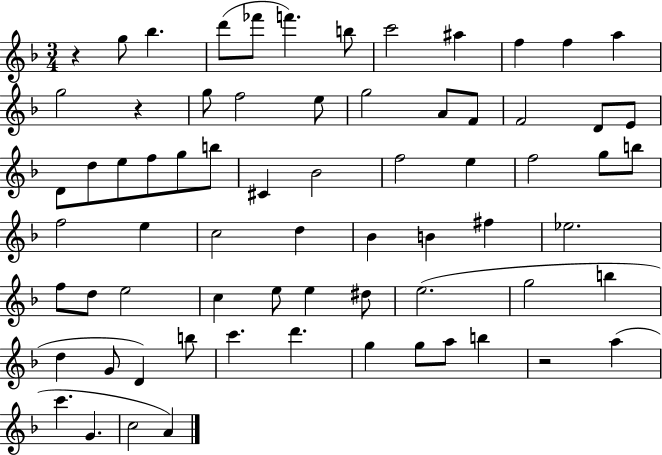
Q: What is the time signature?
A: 3/4